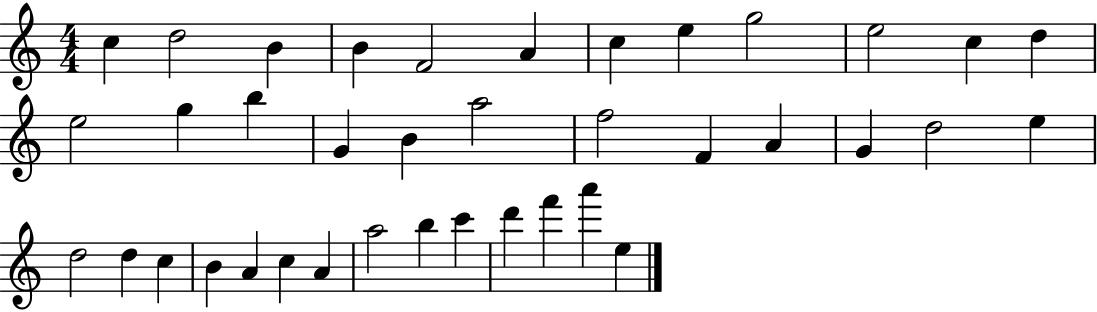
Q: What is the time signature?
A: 4/4